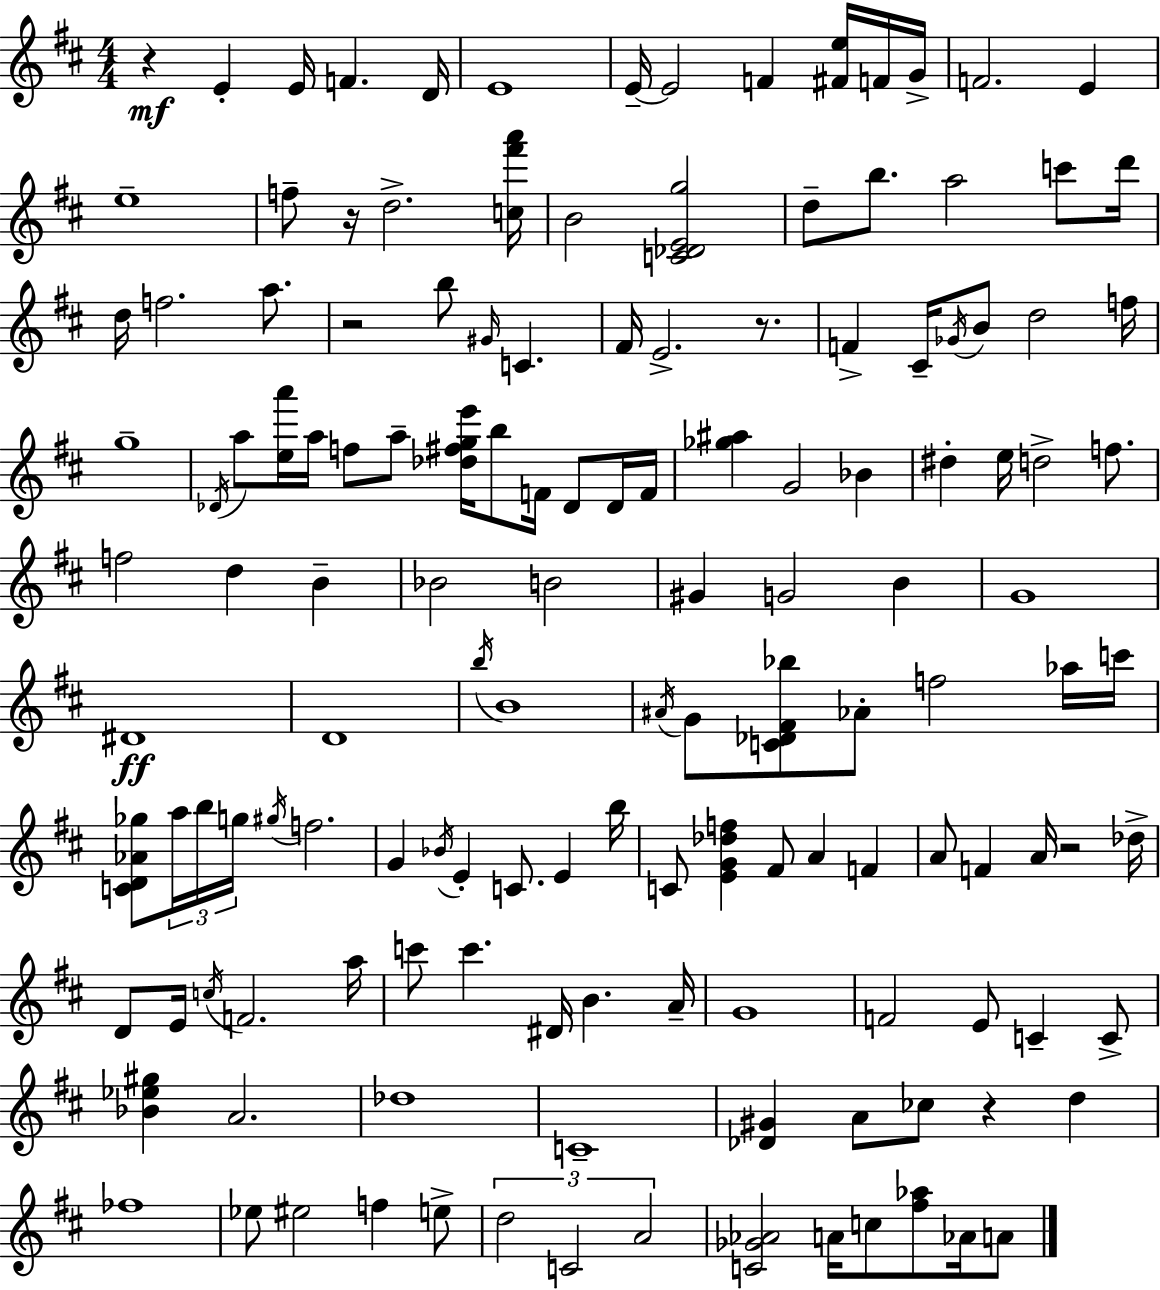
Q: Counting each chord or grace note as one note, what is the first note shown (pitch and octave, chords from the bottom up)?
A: E4